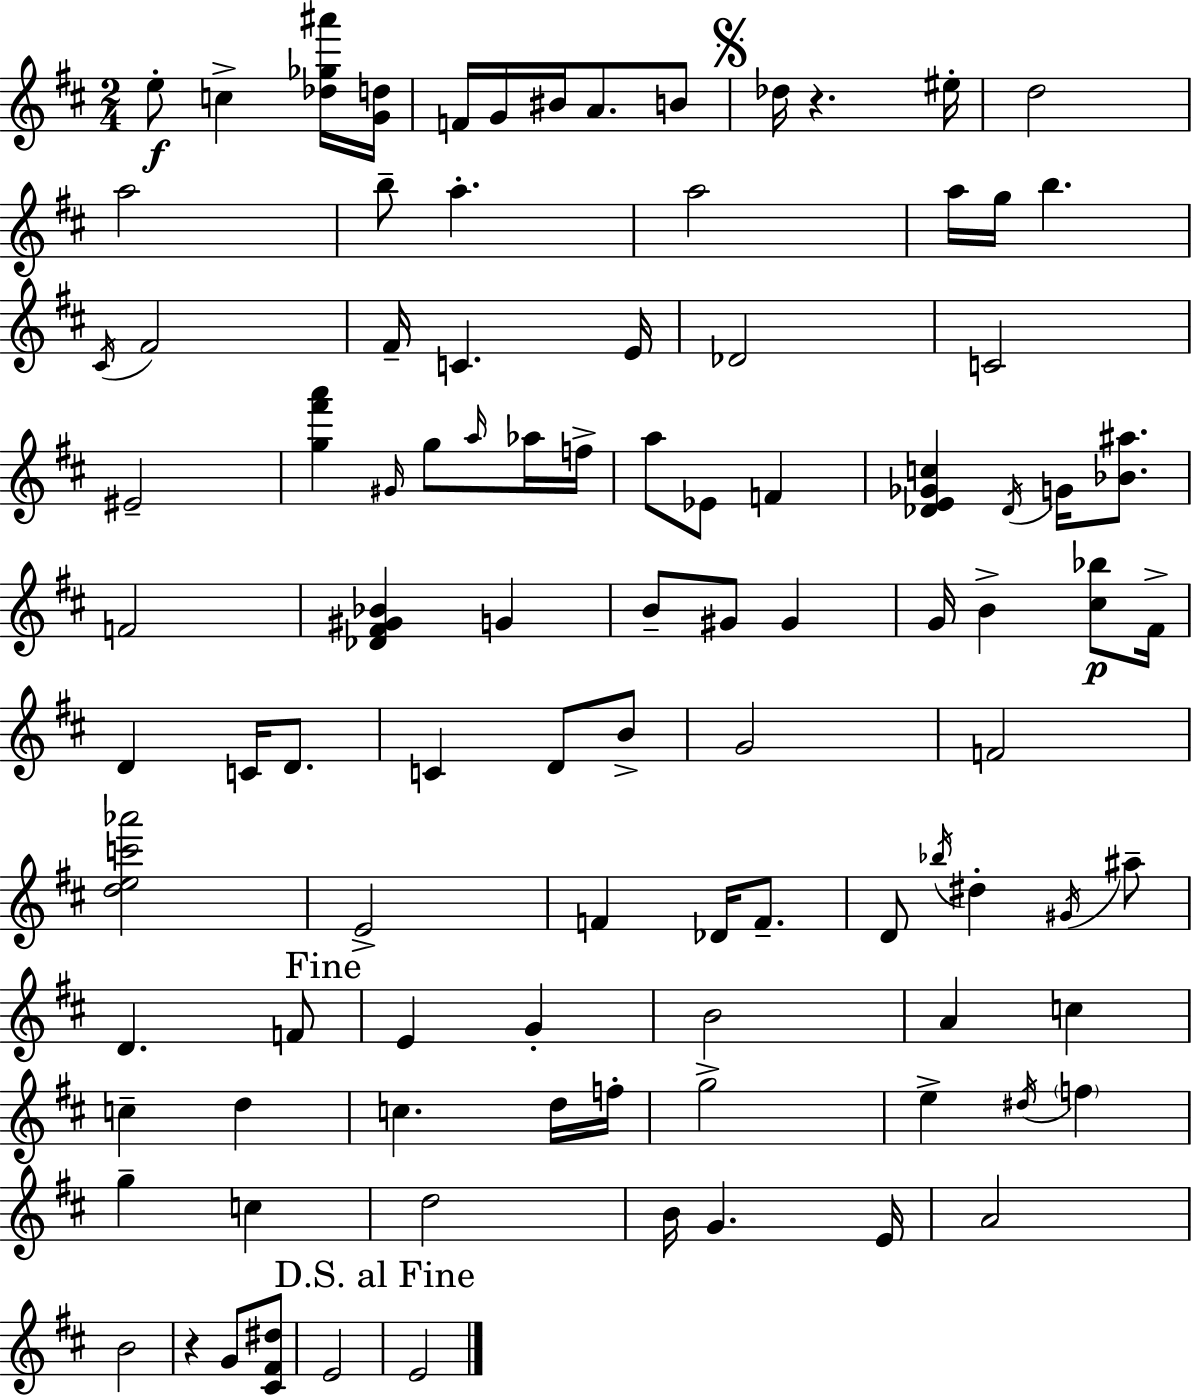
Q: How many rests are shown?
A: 2